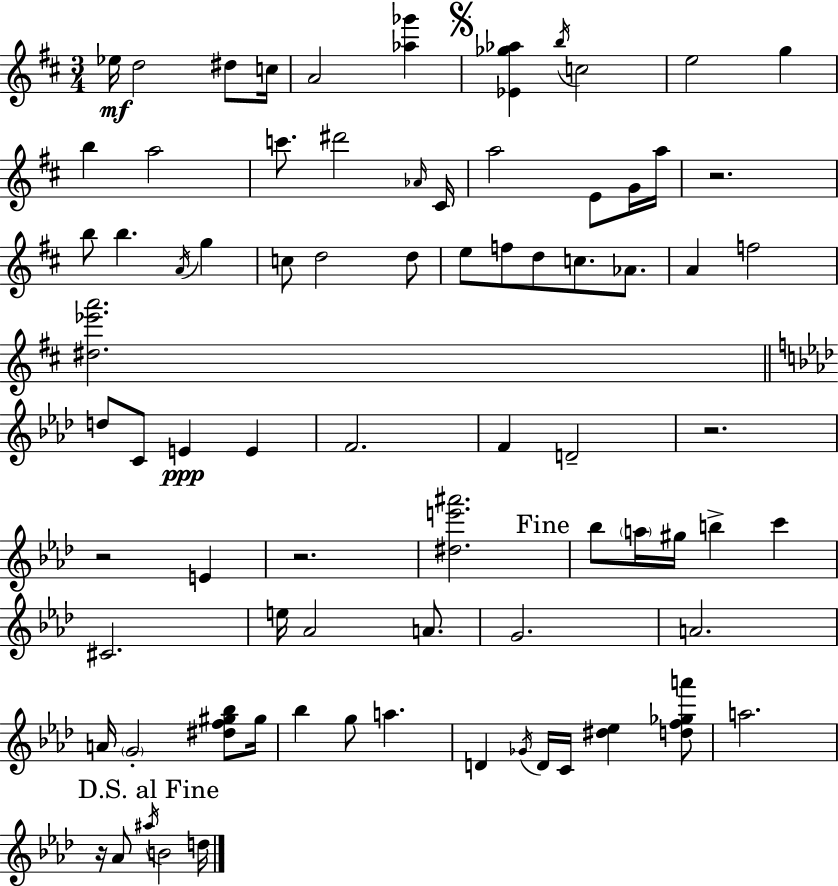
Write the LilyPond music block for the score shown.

{
  \clef treble
  \numericTimeSignature
  \time 3/4
  \key d \major
  ees''16\mf d''2 dis''8 c''16 | a'2 <aes'' ges'''>4 | \mark \markup { \musicglyph "scripts.segno" } <ees' ges'' aes''>4 \acciaccatura { b''16 } c''2 | e''2 g''4 | \break b''4 a''2 | c'''8. dis'''2 \grace { aes'16 } cis'16 | a''2 e'8 g'16 a''16 | r2. | \break b''8 b''4. \acciaccatura { a'16 } g''4 | c''8 d''2 d''8 | e''8 f''8 d''8 c''8. aes'8. | a'4 f''2 | \break <dis'' ees''' a'''>2. | \bar "||" \break \key f \minor d''8 c'8 e'4\ppp e'4 | f'2. | f'4 d'2-- | r2. | \break r2 e'4 | r2. | <dis'' e''' ais'''>2. | \once \override Score.RehearsalMark.break-visibility = #begin-of-line-invisible \once \override Score.RehearsalMark.self-alignment-X = #RIGHT \mark "Fine" bes''8 \parenthesize a''16 gis''16 b''4-> c'''4 | \break cis'2. | e''16 aes'2 a'8. | g'2. | a'2. | \break a'16 \parenthesize g'2-. <dis'' f'' gis'' bes''>8 gis''16 | bes''4 g''8 a''4. | d'4 \acciaccatura { ges'16 } d'16 c'16 <dis'' ees''>4 <d'' f'' ges'' a'''>8 | a''2. | \break r16 aes'8 \acciaccatura { ais''16 } b'2 d''16 | \once \override Score.RehearsalMark.break-visibility = #begin-of-line-invisible \once \override Score.RehearsalMark.self-alignment-X = #RIGHT \mark "D.S. al Fine" \bar "|."
}